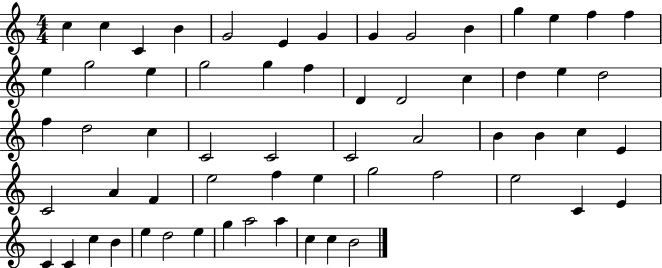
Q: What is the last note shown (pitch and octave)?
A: B4